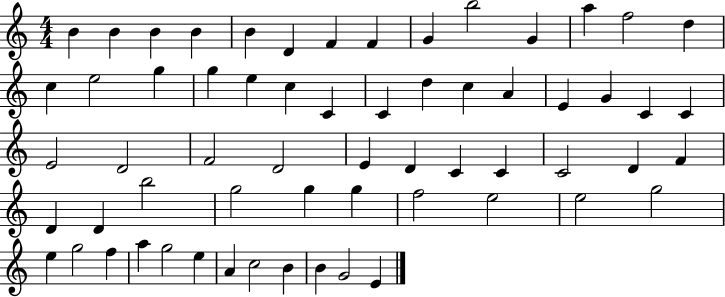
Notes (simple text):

B4/q B4/q B4/q B4/q B4/q D4/q F4/q F4/q G4/q B5/h G4/q A5/q F5/h D5/q C5/q E5/h G5/q G5/q E5/q C5/q C4/q C4/q D5/q C5/q A4/q E4/q G4/q C4/q C4/q E4/h D4/h F4/h D4/h E4/q D4/q C4/q C4/q C4/h D4/q F4/q D4/q D4/q B5/h G5/h G5/q G5/q F5/h E5/h E5/h G5/h E5/q G5/h F5/q A5/q G5/h E5/q A4/q C5/h B4/q B4/q G4/h E4/q